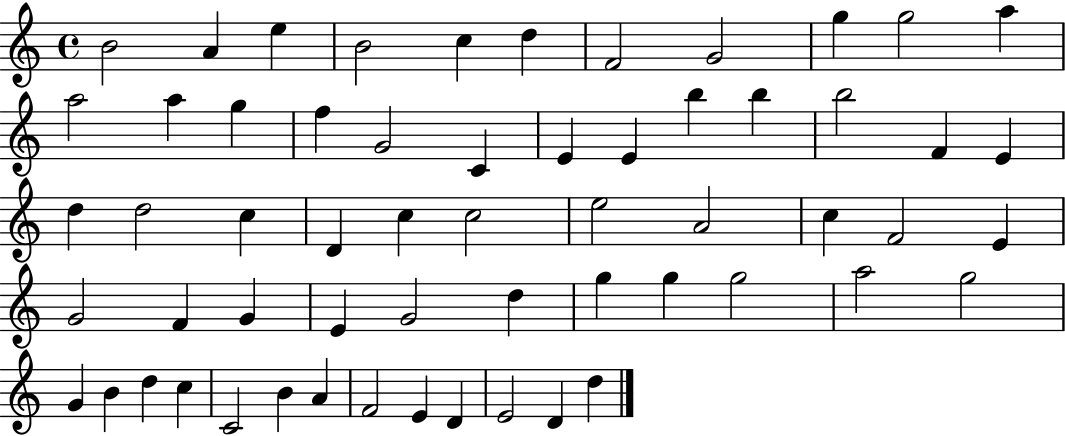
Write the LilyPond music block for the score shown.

{
  \clef treble
  \time 4/4
  \defaultTimeSignature
  \key c \major
  b'2 a'4 e''4 | b'2 c''4 d''4 | f'2 g'2 | g''4 g''2 a''4 | \break a''2 a''4 g''4 | f''4 g'2 c'4 | e'4 e'4 b''4 b''4 | b''2 f'4 e'4 | \break d''4 d''2 c''4 | d'4 c''4 c''2 | e''2 a'2 | c''4 f'2 e'4 | \break g'2 f'4 g'4 | e'4 g'2 d''4 | g''4 g''4 g''2 | a''2 g''2 | \break g'4 b'4 d''4 c''4 | c'2 b'4 a'4 | f'2 e'4 d'4 | e'2 d'4 d''4 | \break \bar "|."
}